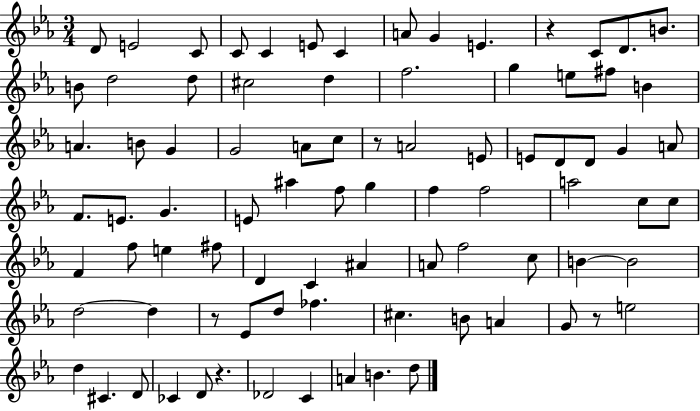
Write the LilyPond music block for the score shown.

{
  \clef treble
  \numericTimeSignature
  \time 3/4
  \key ees \major
  d'8 e'2 c'8 | c'8 c'4 e'8 c'4 | a'8 g'4 e'4. | r4 c'8 d'8. b'8. | \break b'8 d''2 d''8 | cis''2 d''4 | f''2. | g''4 e''8 fis''8 b'4 | \break a'4. b'8 g'4 | g'2 a'8 c''8 | r8 a'2 e'8 | e'8 d'8 d'8 g'4 a'8 | \break f'8. e'8. g'4. | e'8 ais''4 f''8 g''4 | f''4 f''2 | a''2 c''8 c''8 | \break f'4 f''8 e''4 fis''8 | d'4 c'4 ais'4 | a'8 f''2 c''8 | b'4~ b'2 | \break d''2~ d''4 | r8 ees'8 d''8 fes''4. | cis''4. b'8 a'4 | g'8 r8 e''2 | \break d''4 cis'4. d'8 | ces'4 d'8 r4. | des'2 c'4 | a'4 b'4. d''8 | \break \bar "|."
}